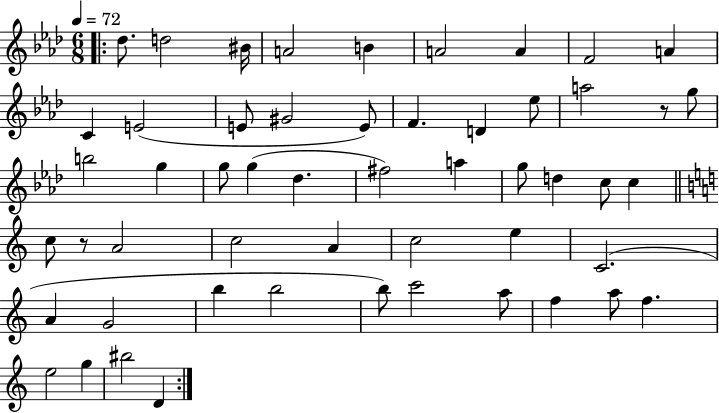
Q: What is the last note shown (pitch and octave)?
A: D4